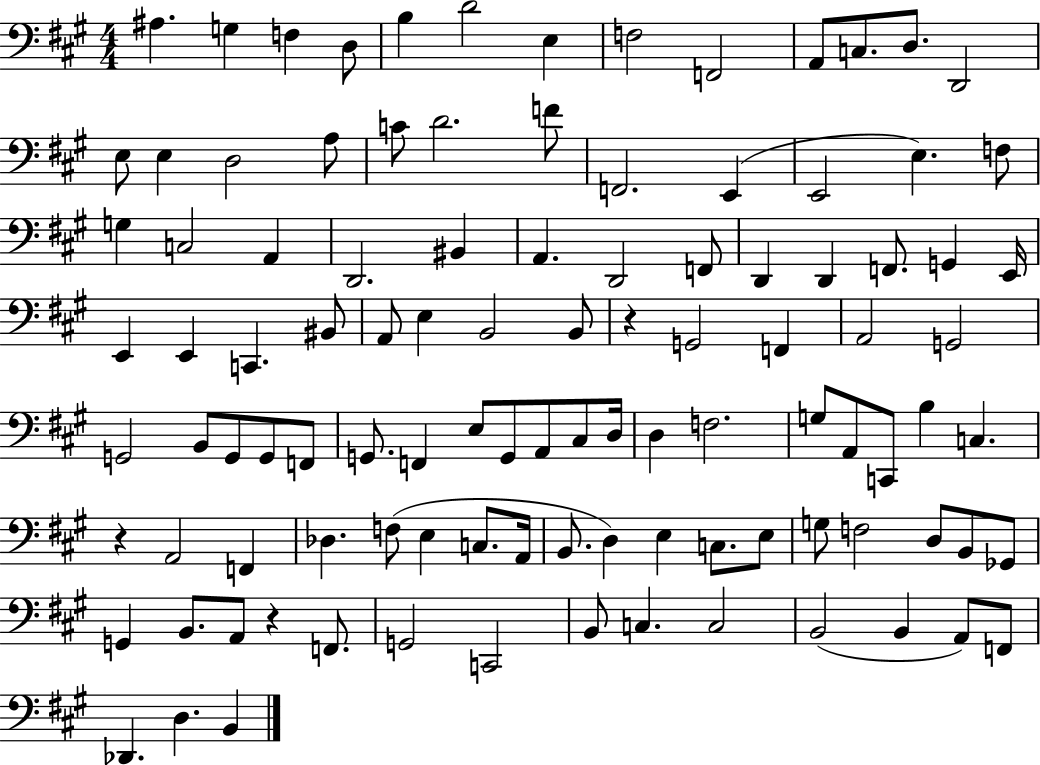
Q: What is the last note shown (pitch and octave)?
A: B2